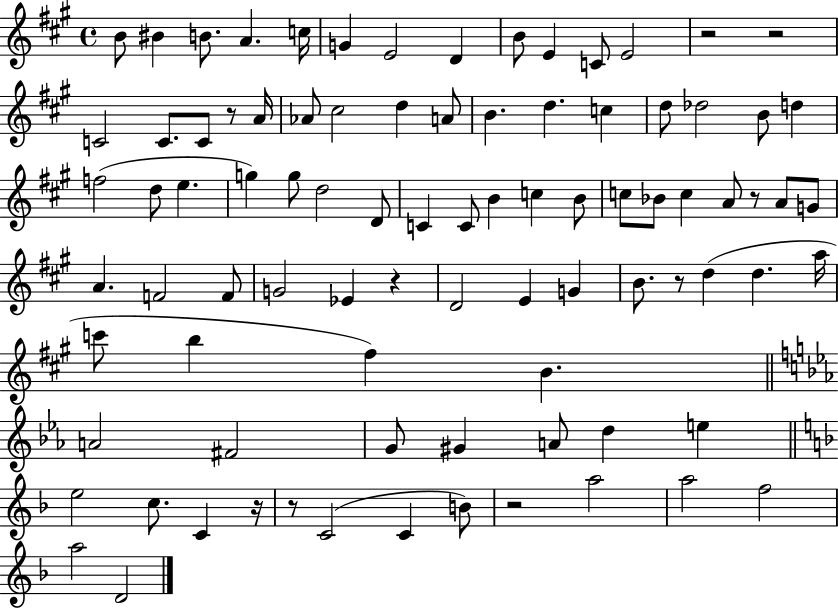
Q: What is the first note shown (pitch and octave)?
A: B4